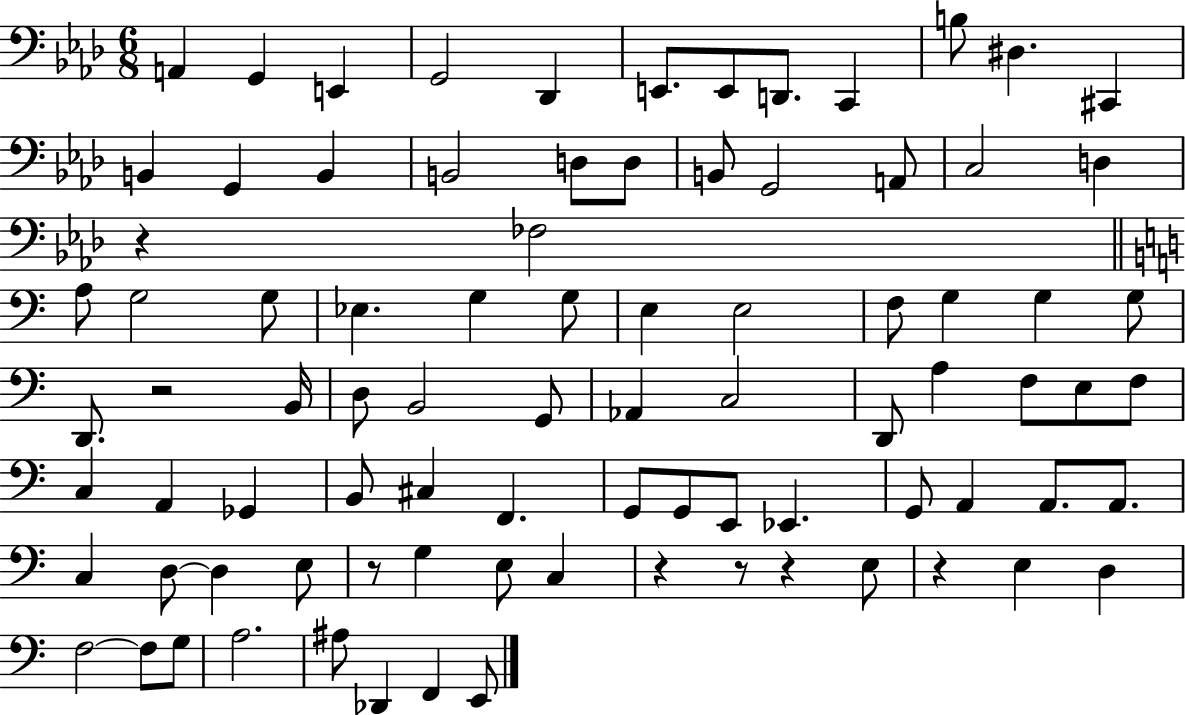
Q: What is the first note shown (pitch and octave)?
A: A2